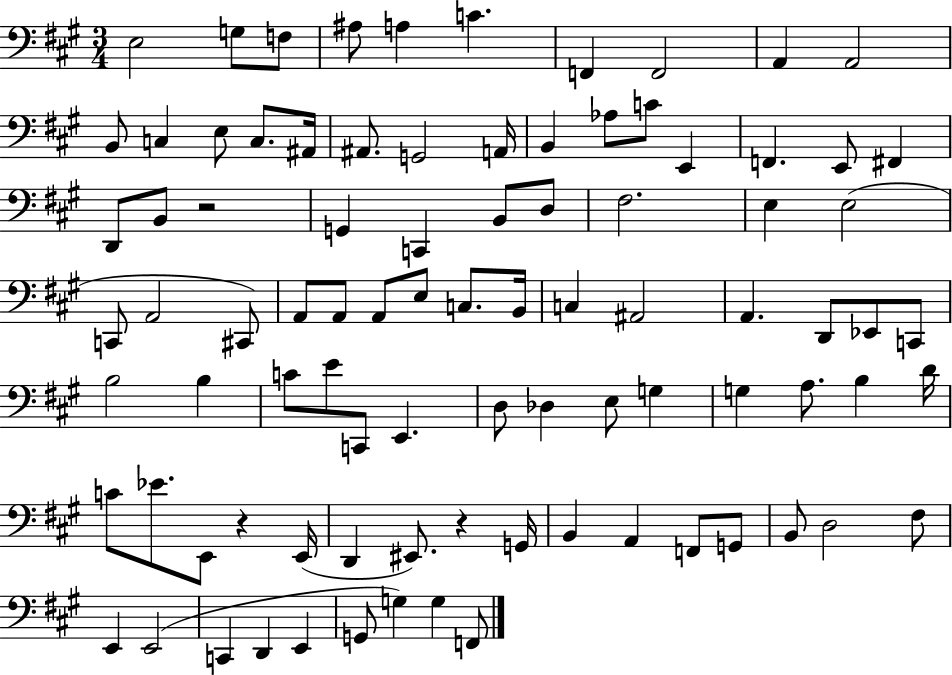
X:1
T:
M:3/4
L:1/8
K:A clef=bass
E,4 =G, =F, | ^A, =A,2 =C3 | =F,,2 =F,,4 | A,,2 A,,4 |
B,, =C,2 E, =C,3/2 ^A,,/2 | ^A,,3/2 =G,,4 =A,,/2 | B,,2 _A, =C E,,2 | =F,,3 E,, ^F,,2 |
D,, B,, z4 | =G,,2 =C,,2 B,, D, | F,6 | E,2 (E,4 |
=C,, A,,4 ^C,,) | A,, A,, A,, E, =C,3/2 B,,/2 | =C,2 ^A,,4 | A,,3 D,, _E,, =C,, |
B,4 B,2 | =C E =C,, E,,3 | D, _D,2 E, =G,2 | =G,2 A,3/2 B,2 D/2 |
=C _E3/2 =E,, z2 (=E,,/2 | D,,2 ^E,,3/2) z2 =G,,/2 | B,,2 A,,2 =F,, =G,, | B,, D,4 F, |
E,,2 (E,,4 | =C,,2 D,,2 E,,2 | =G,, =G,2) =G,2 =F,, |]